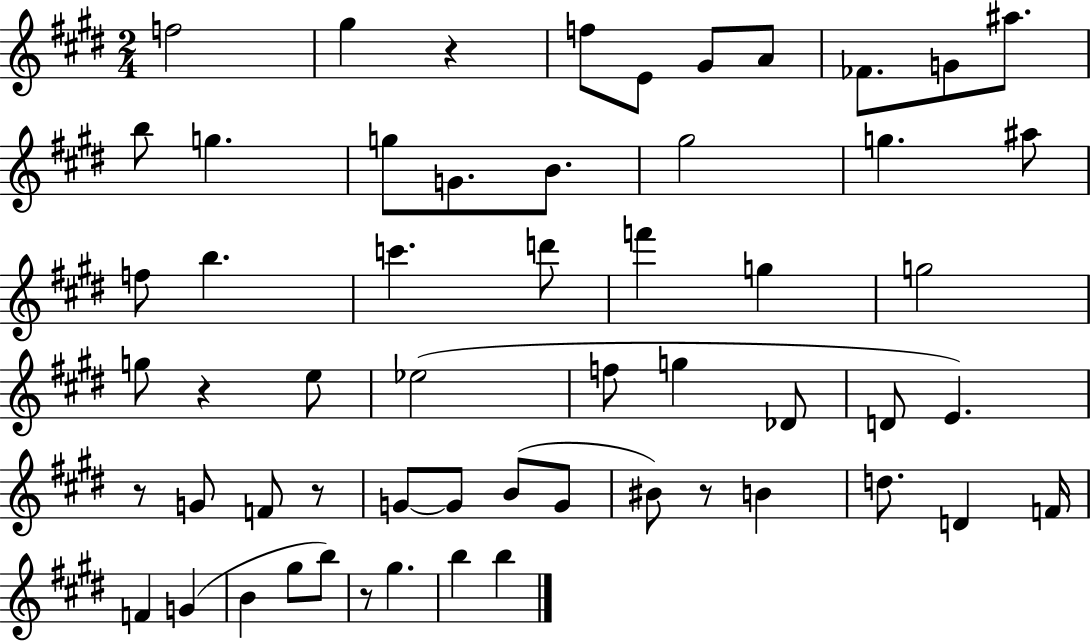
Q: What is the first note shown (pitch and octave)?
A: F5